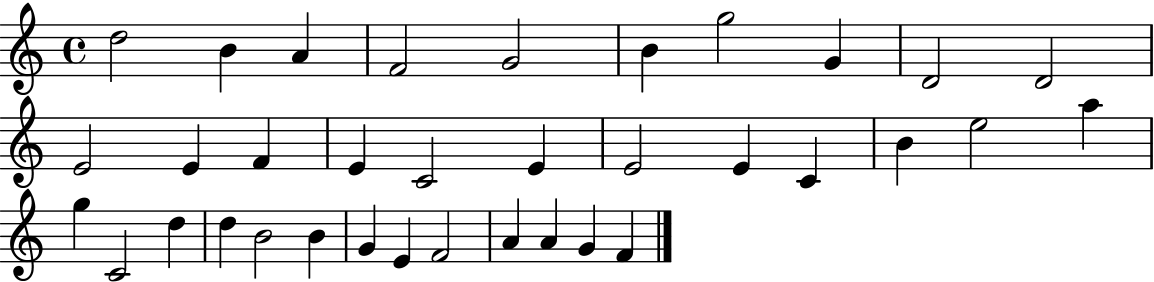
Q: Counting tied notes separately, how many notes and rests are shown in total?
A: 35